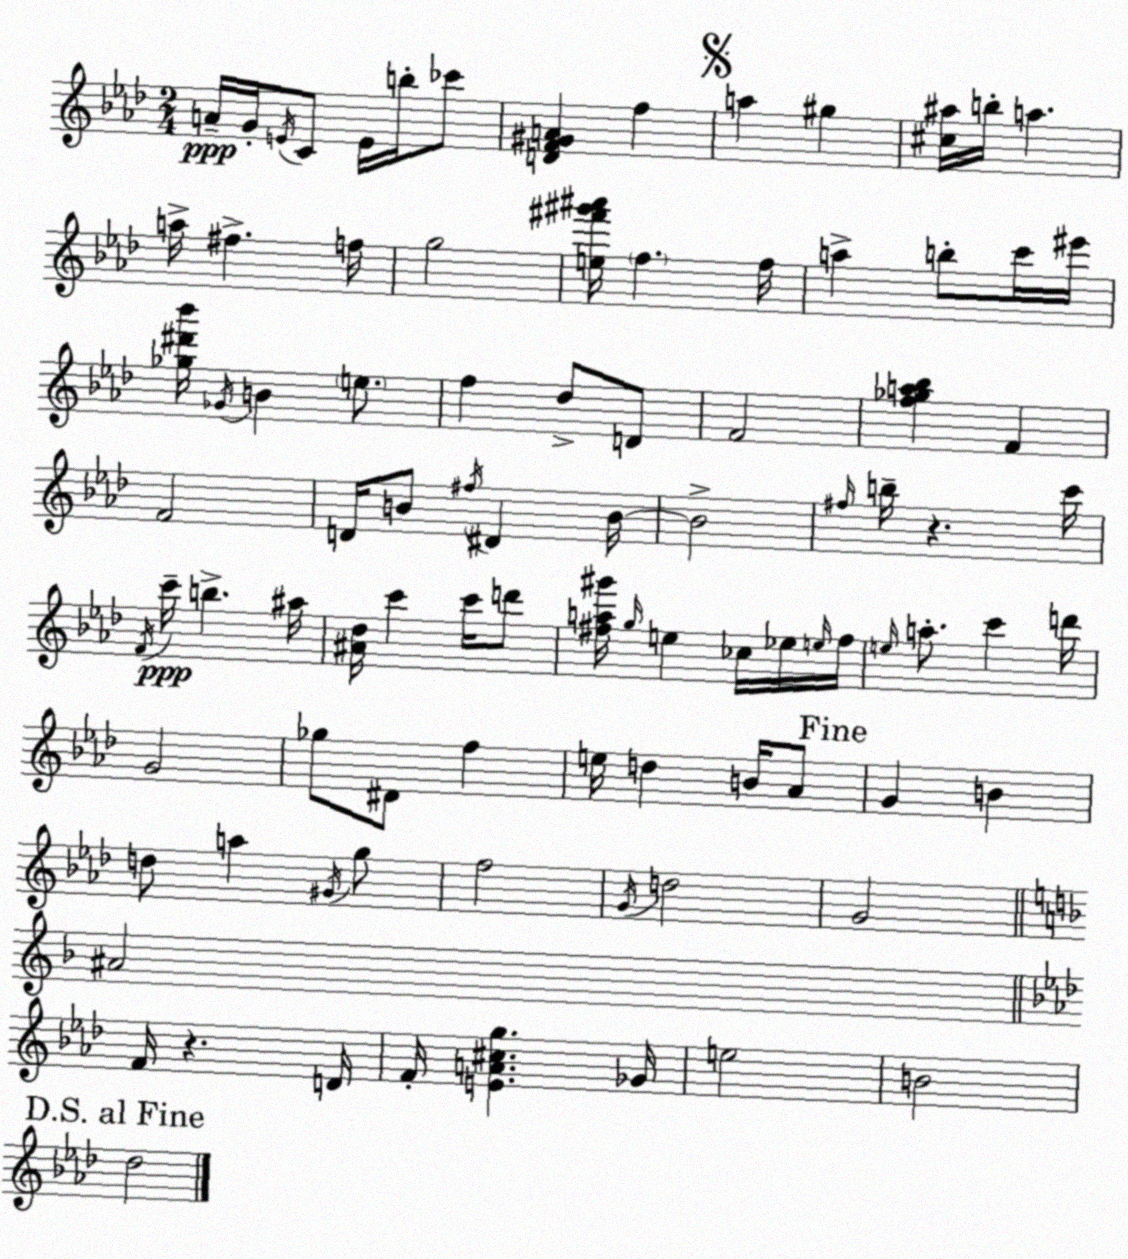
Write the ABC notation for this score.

X:1
T:
M:2/4
L:1/8
K:Ab
!ppp!!tenuto!=A/2 .G/2 {/=E/2} C =E/2 .=b/2 _c' | [=DF^G=A]2 f2 !segno!| =a2 ^g2 | [^c^a]/2 .=b/2 =a3 |
!accent!=a/2 !accent!^f3 =f/2 | g4 | [=e^f'^g'^a']/2 =f3 =f/2 | !accent!=a2 .=b c'/2 ^e'/2 |
[_g^d'b']/2 {/_G/2} =B2 =e3/2 | f2 !accent!d =D | F4 | [f_g=ab]2 F2 |
F4 | =D/2 =B {/^f/2} ^D2 =B/2- | !accent!=B4 | {^f/2} !tenuto!=b/2 z3 c'/2 |
{/F/2} !ppp!!tenuto!c'/2 !accent!=b3 ^a/2 | [^Ad]/2 c'2 c'/2 =d' | [^f=a^g']/2 {=g/2} =e2 _c/2 _e/2 {=e/2} ^f/2 | {=e/2} .=a3/2 c'2 =d'/2 |
G4 | _g ^D f2 | =e/2 =d2 =B/2 A "^Fine"| G2 =B2 |
=d =a2 {/^G/2} =g | f4 | {/G/2} =d4 | G4 ||
K:Dm
^A4 ||
K:Fm
F/2 z3 =D/2 | .F/2 [=E=A^cg]3 _G/2 | =e4 | =B4 |
d4 "^D.S. al Fine"|]